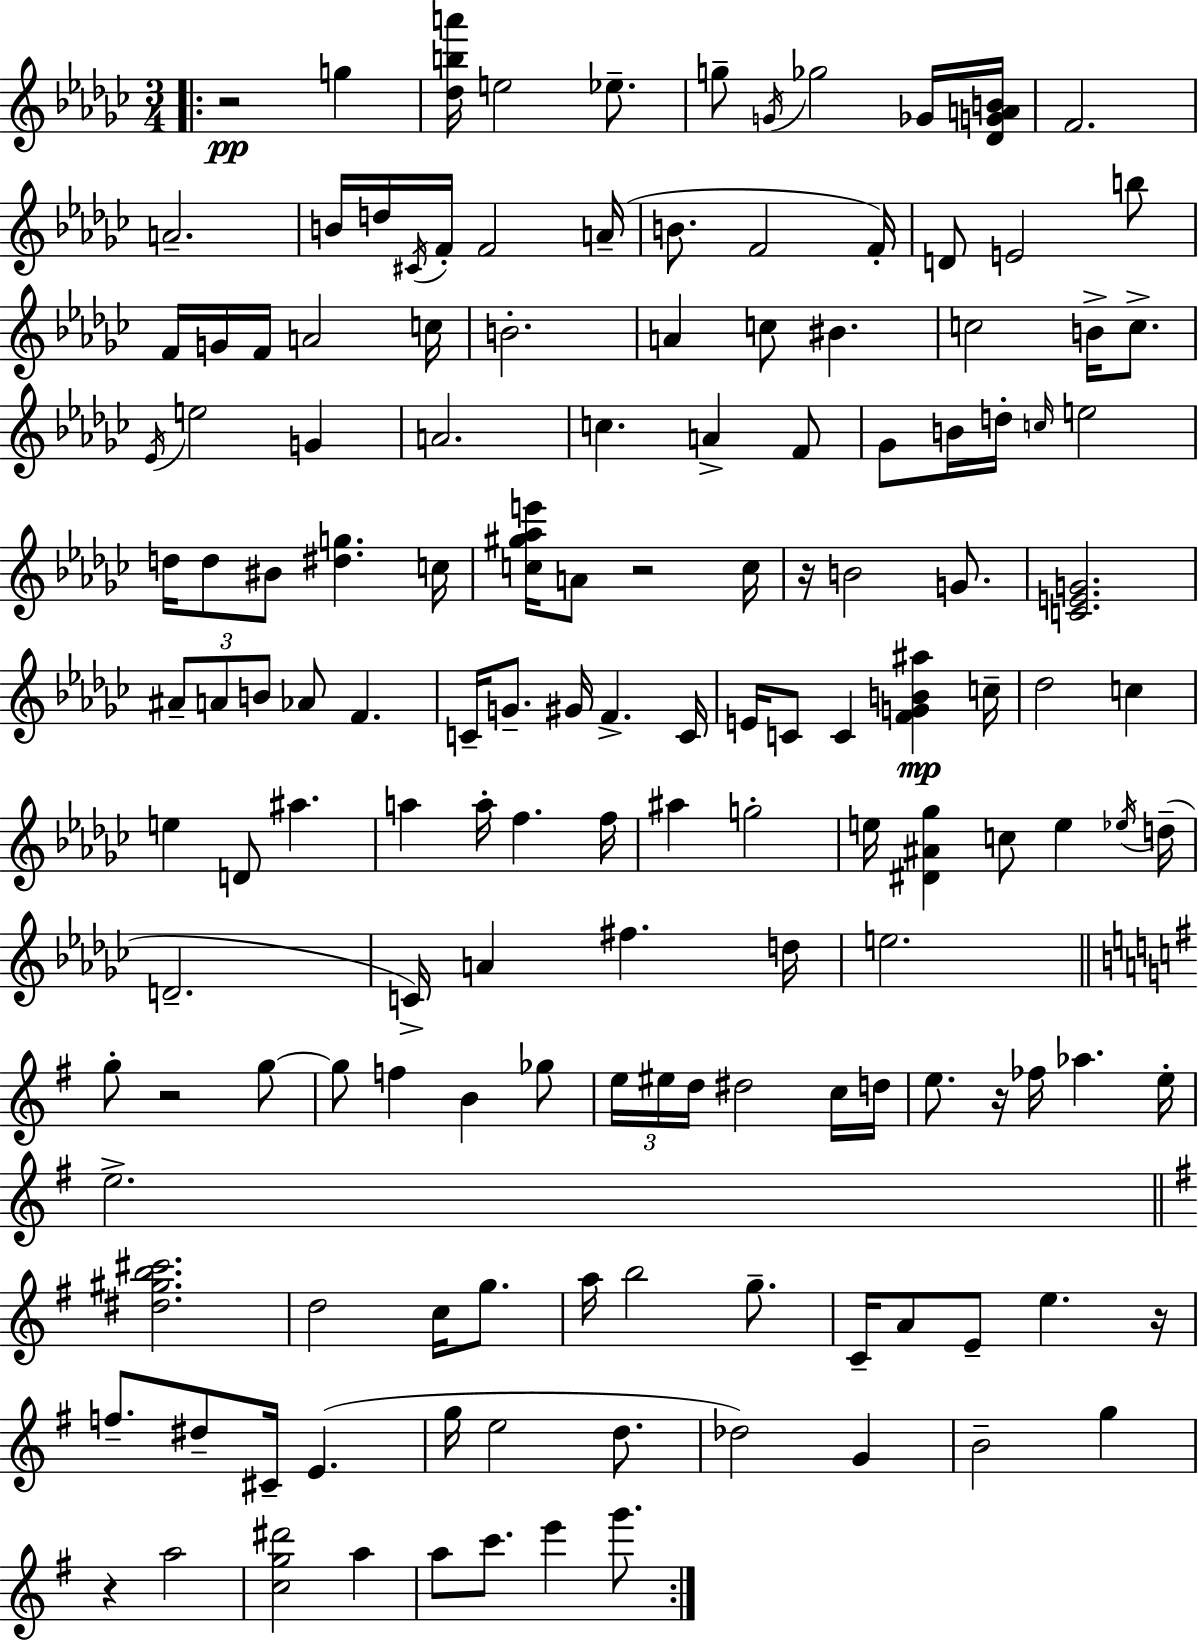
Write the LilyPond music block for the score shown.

{
  \clef treble
  \numericTimeSignature
  \time 3/4
  \key ees \minor
  \repeat volta 2 { \bar ".|:" r2\pp g''4 | <des'' b'' a'''>16 e''2 ees''8.-- | g''8-- \acciaccatura { g'16 } ges''2 ges'16 <des' g' a' b'>16 | f'2. | \break a'2.-- | b'16 d''16 \acciaccatura { cis'16 } f'16-. f'2 a'16--( | b'8. f'2 f'16-.) | d'8 e'2 b''8 | \break f'16 g'16 f'16 a'2 c''16 | b'2.-. | a'4 c''8 bis'4. | c''2 b'16-> c''8.-> | \break \acciaccatura { ees'16 } e''2 g'4 | a'2. | c''4. a'4-> f'8 | ges'8 b'16 d''16-. \grace { c''16 } e''2 | \break d''16 d''8 bis'8 <dis'' g''>4. c''16 | <c'' gis'' aes'' e'''>16 a'8 r2 c''16 | r16 b'2 g'8. | <c' e' g'>2. | \break \tuplet 3/2 { ais'8-- a'8 b'8 } aes'8 f'4. | c'16-- g'8.-- gis'16 f'4.-> c'16 | e'16 c'8 c'4 <f' g' b' ais''>4\mp c''16-- | des''2 c''4 | \break e''4 d'8 ais''4. | a''4 a''16-. f''4. f''16 | ais''4 g''2-. | e''16 <dis' ais' ges''>4 c''8 e''4 \acciaccatura { ees''16 }( d''16-- | \break d'2.-- | c'16->) a'4 fis''4. d''16 | e''2. | \bar "||" \break \key g \major g''8-. r2 g''8~ | g''8 f''4 b'4 ges''8 | \tuplet 3/2 { e''16 eis''16 d''16 } dis''2 c''16 d''16 | e''8. r16 fes''16 aes''4. e''16-. | \break e''2.-> | \bar "||" \break \key e \minor <dis'' gis'' b'' cis'''>2. | d''2 c''16 g''8. | a''16 b''2 g''8.-- | c'16-- a'8 e'8-- e''4. r16 | \break f''8.-- dis''8-- cis'16-- e'4.( | g''16 e''2 d''8. | des''2) g'4 | b'2-- g''4 | \break r4 a''2 | <c'' g'' dis'''>2 a''4 | a''8 c'''8. e'''4 g'''8. | }
}